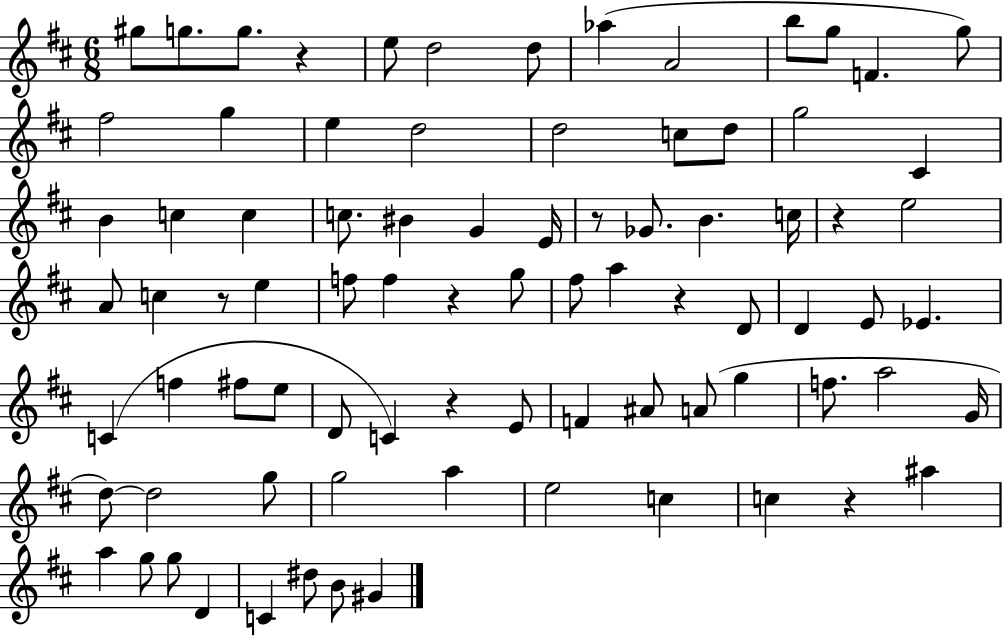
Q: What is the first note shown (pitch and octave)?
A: G#5